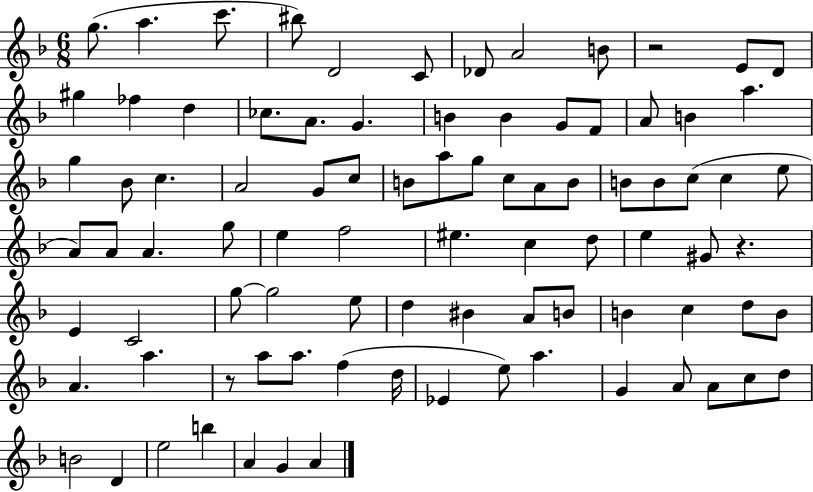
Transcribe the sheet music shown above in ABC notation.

X:1
T:
M:6/8
L:1/8
K:F
(g3/2 a3 c'3/2 | ^b) D4 C | _D A4 =B | z4 E D |
^g2 _f2 d2 | _c3/2 A3/2 G3 | =B2 =B2 G F | A =B2 a3 |
g2 B c3 | A4 G c | =B a g c A =B | =B =B (c c2 e |
A) A A3 g | e2 f4 | ^e3 c2 d | e2 ^G z3 |
E2 C4 | g- g4 e | d2 ^B2 A =B | =B2 c2 d =B |
A3 a3 | z a a3/2 (f2 d/2 | _E2 =e) a3 | G2 A A c d |
=B4 D2 | e4 =b2 | A2 G2 A2 |]